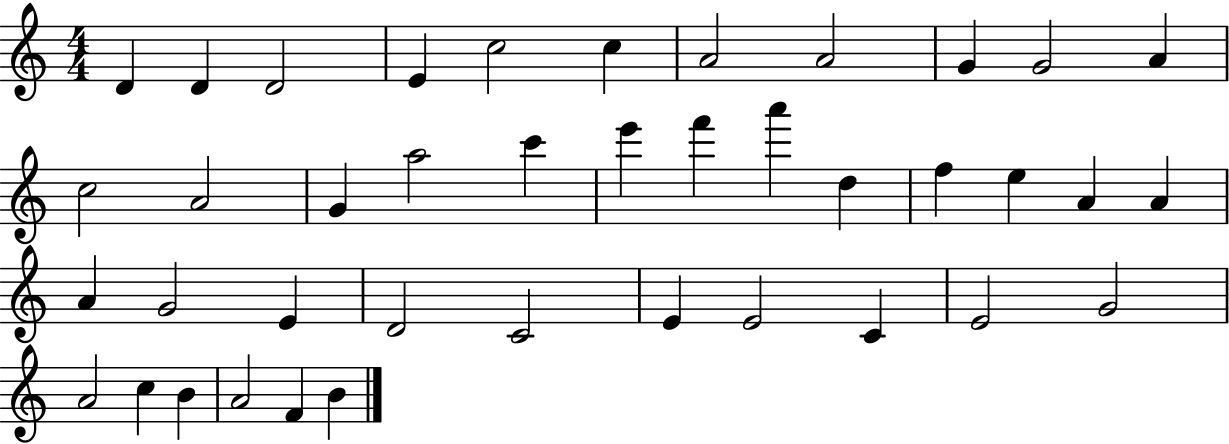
{
  \clef treble
  \numericTimeSignature
  \time 4/4
  \key c \major
  d'4 d'4 d'2 | e'4 c''2 c''4 | a'2 a'2 | g'4 g'2 a'4 | \break c''2 a'2 | g'4 a''2 c'''4 | e'''4 f'''4 a'''4 d''4 | f''4 e''4 a'4 a'4 | \break a'4 g'2 e'4 | d'2 c'2 | e'4 e'2 c'4 | e'2 g'2 | \break a'2 c''4 b'4 | a'2 f'4 b'4 | \bar "|."
}